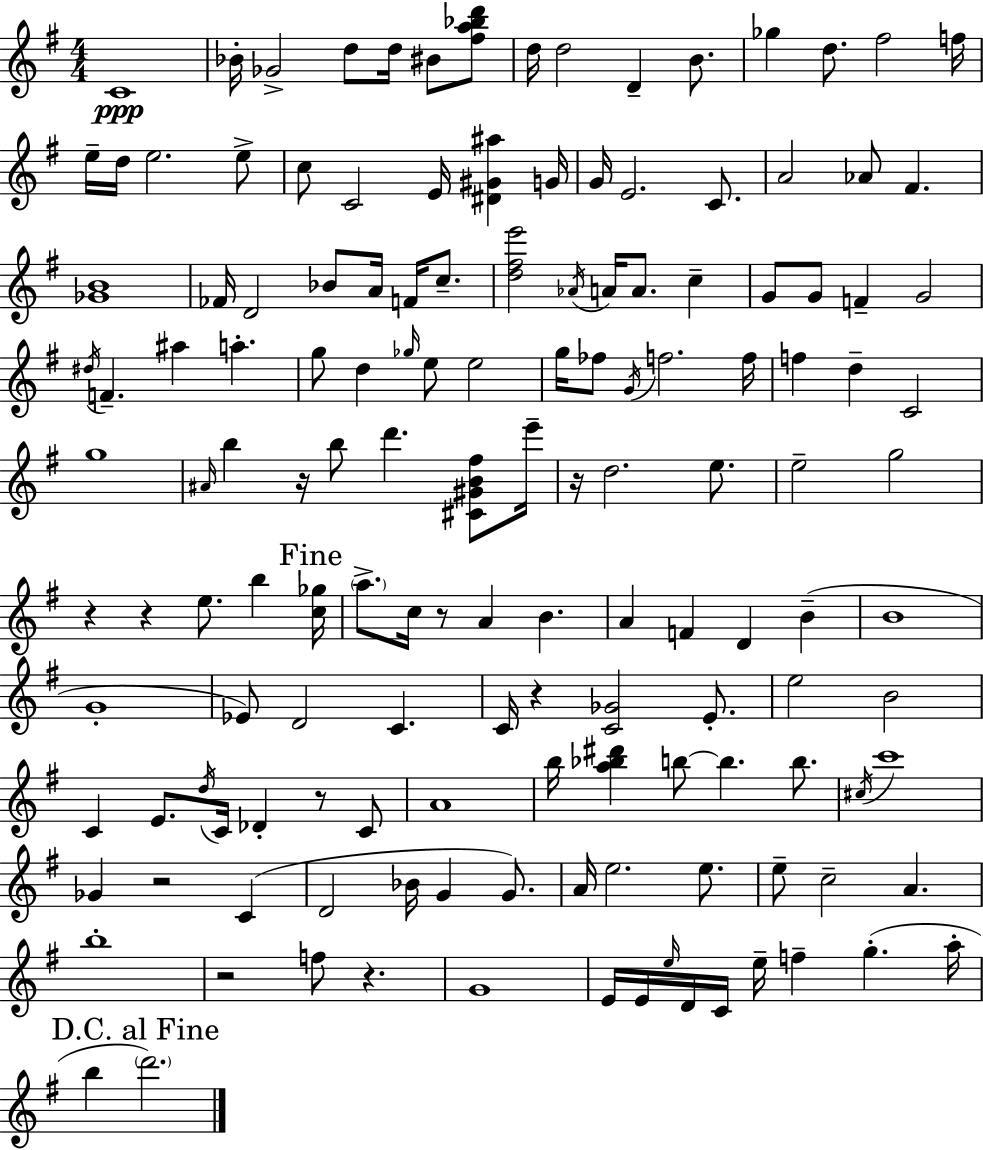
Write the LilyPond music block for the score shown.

{
  \clef treble
  \numericTimeSignature
  \time 4/4
  \key g \major
  c'1\ppp | bes'16-. ges'2-> d''8 d''16 bis'8 <fis'' a'' bes'' d'''>8 | d''16 d''2 d'4-- b'8. | ges''4 d''8. fis''2 f''16 | \break e''16-- d''16 e''2. e''8-> | c''8 c'2 e'16 <dis' gis' ais''>4 g'16 | g'16 e'2. c'8. | a'2 aes'8 fis'4. | \break <ges' b'>1 | fes'16 d'2 bes'8 a'16 f'16 c''8.-- | <d'' fis'' e'''>2 \acciaccatura { aes'16 } a'16 a'8. c''4-- | g'8 g'8 f'4-- g'2 | \break \acciaccatura { dis''16 } f'4.-- ais''4 a''4.-. | g''8 d''4 \grace { ges''16 } e''8 e''2 | g''16 fes''8 \acciaccatura { g'16 } f''2. f''16 | f''4 d''4-- c'2 | \break g''1 | \grace { ais'16 } b''4 r16 b''8 d'''4. <cis' gis' b' fis''>8 e'''16-- | r16 d''2. e''8. | e''2-- g''2 | \break r4 r4 e''8. b''4 <c'' ges''>16 | \once \override Score.RehearsalMark.break-visibility = #begin-of-line-invisible \once \override Score.RehearsalMark.self-alignment-X = #RIGHT \mark "Fine" \parenthesize a''8.-> c''16 r8 a'4 b'4. | a'4 f'4 d'4 b'4--( | b'1 | \break g'1-. | ees'8) d'2 c'4. | c'16 r4 <c' ges'>2 e'8.-. | e''2 b'2 | \break c'4 e'8. \acciaccatura { d''16 } c'16 des'4-. r8 c'8 | a'1 | b''16 <a'' bes'' dis'''>4 b''8~ b''4. b''8. | \acciaccatura { cis''16 } c'''1 | \break ges'4 r2 c'4( | d'2 bes'16 g'4 g'8.) | a'16 e''2. e''8. | e''8-- c''2-- a'4. | \break b''1-. | r2 f''8 r4. | g'1 | e'16 e'16 \grace { e''16 } d'16 c'16 e''16-- f''4-- g''4.-.( a''16-. | \break b''4 \parenthesize d'''2.) | \once \override Score.RehearsalMark.break-visibility = #begin-of-line-invisible \once \override Score.RehearsalMark.self-alignment-X = #RIGHT \mark "D.C. al Fine" \bar "|."
}